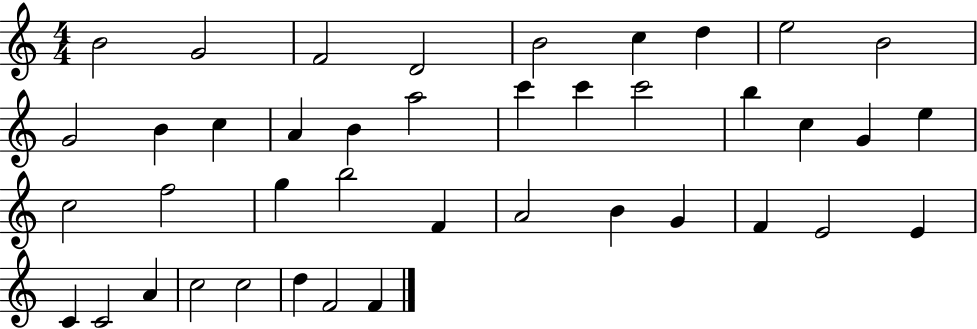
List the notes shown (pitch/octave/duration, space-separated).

B4/h G4/h F4/h D4/h B4/h C5/q D5/q E5/h B4/h G4/h B4/q C5/q A4/q B4/q A5/h C6/q C6/q C6/h B5/q C5/q G4/q E5/q C5/h F5/h G5/q B5/h F4/q A4/h B4/q G4/q F4/q E4/h E4/q C4/q C4/h A4/q C5/h C5/h D5/q F4/h F4/q